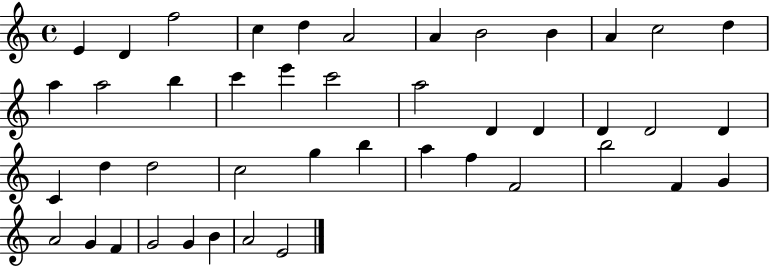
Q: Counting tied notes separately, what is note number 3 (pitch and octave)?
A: F5